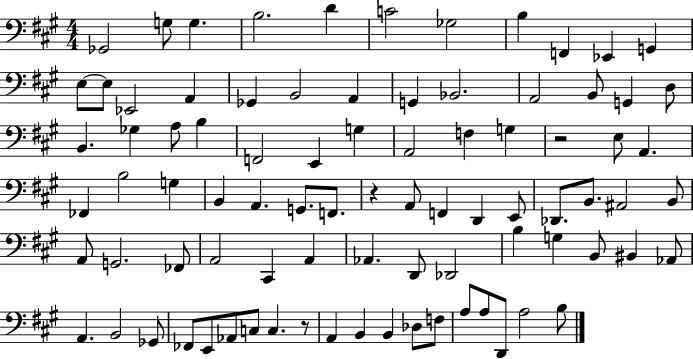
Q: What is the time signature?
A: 4/4